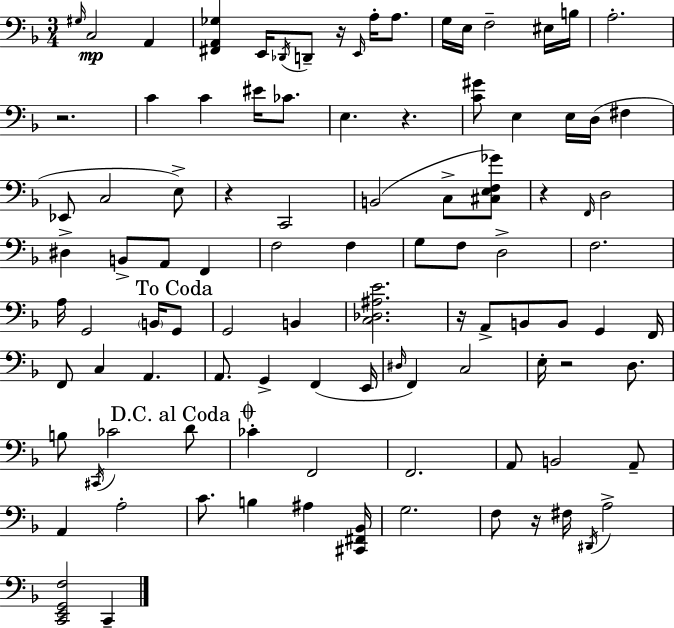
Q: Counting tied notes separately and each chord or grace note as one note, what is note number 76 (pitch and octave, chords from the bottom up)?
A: F2